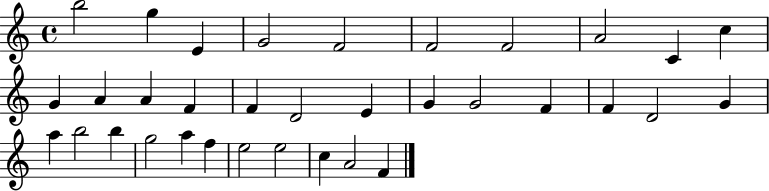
B5/h G5/q E4/q G4/h F4/h F4/h F4/h A4/h C4/q C5/q G4/q A4/q A4/q F4/q F4/q D4/h E4/q G4/q G4/h F4/q F4/q D4/h G4/q A5/q B5/h B5/q G5/h A5/q F5/q E5/h E5/h C5/q A4/h F4/q